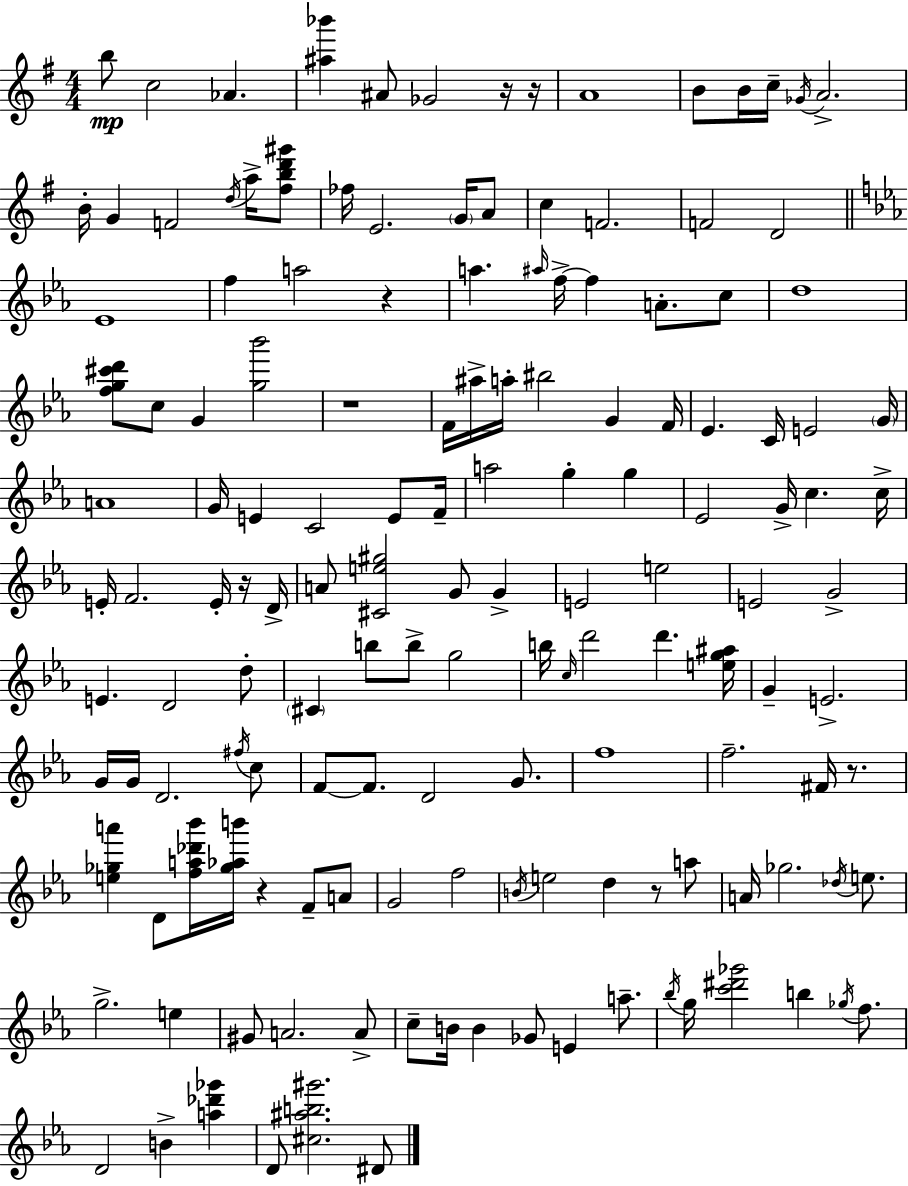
X:1
T:
M:4/4
L:1/8
K:Em
!mp!b c4 _A3 | [^a_b']2 ^A _G4 z/2 z/2 | A8 | B B/2 !tenuto!c/2 {/_G/2} !accent!A6 |
.B/2 G2 =F4 {/d/2} !accent!a/2 [^fbd'^g'] | _f/2 E6 G/2 A | c2 =F6 | =F4 D4 ||
K:Cm
E8 | f2 =a4 z2 | =a3 {^a/2} !accent!f/2- f2 .=A3/2 c | d8 |
[fg^c'd'] =c G2 [gb']4 | z8 | F/2 !accent!^a/2 .=a/2 ^b4 G2 F/2 | E3 C/2 =E4 G/2 |
=A8 | G/2 =E2 C4 =E !tenuto!F/2 | =a4 .g2 g2 | E4 !accent!G/2 c3 !accent!c/2 |
.=E/2 F6 .=E/2 z/2 !accent!D/2 | =A [^C=e^g]4 =G !accent!=G2 | =E4 =e4 | =E4 !accent!G4 |
=E3 D4 .d | ^C2 =b !accent!=b g4 | =b/2 {c/2} d'4 d'3 [=eg^a]/2 | !tenuto!G2 !accent!=E6 |
G/2 G/2 D6 {/^f/2} c | F- F3/2 D4 G3/2 | f8 | !tenuto!f6 ^F/2 z3/2 |
[=e_g=a']2 D [f=a_d'b']/2 [_g_a=b']/2 z2 !tenuto!F =A | G4 f4 | {/=B/2} =e4 d2 z =a | =A/2 _g6 {/_d/2} =e3/2 |
!accent!g6 =e2 | ^G =A6 !accent!=A | !tenuto!c =B/2 =B2 _G =E2 !tenuto!=a3/2 | {/b/2} g/2 [c'^d'_g']4 =b2 {/_g/2} f3/2 |
D4 !accent!=B2 [=a_d'_g']2 | D [^c^a=b^g']6 ^D |]